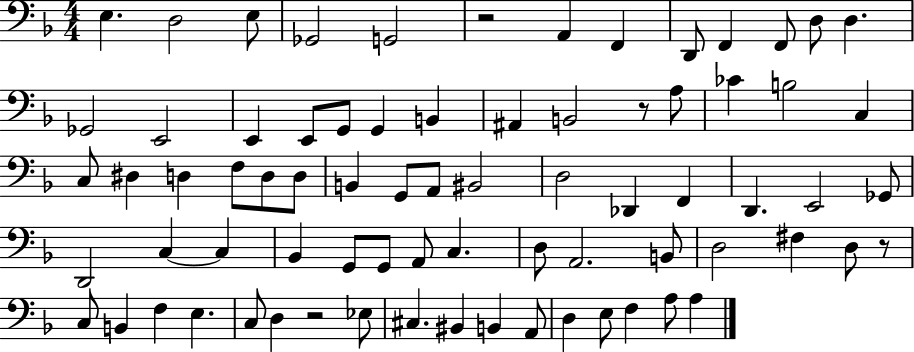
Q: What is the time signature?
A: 4/4